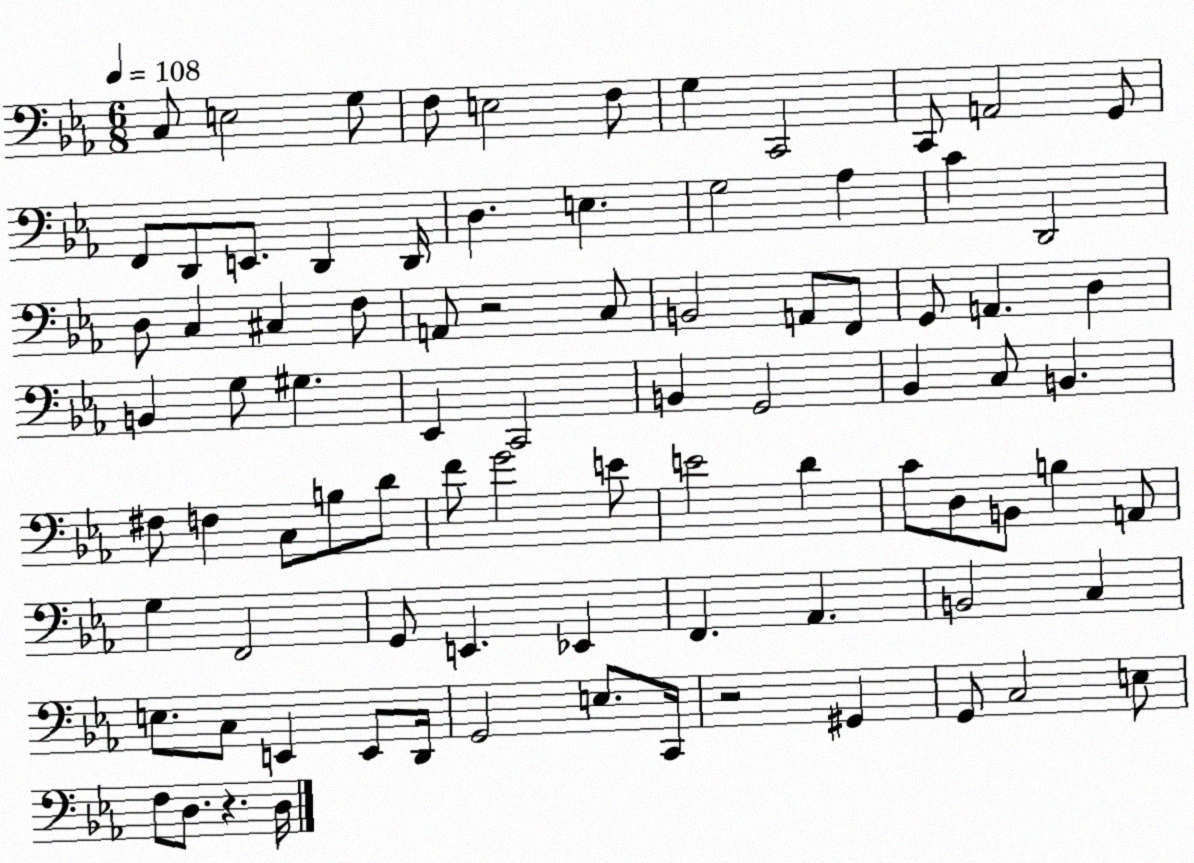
X:1
T:
M:6/8
L:1/8
Q:1/4=108
K:Eb clef=bass
C, =E,4 G, | F, =E,4 F, | G,2 C,,4 | C,, =A,,4 G,, |
F,, D,, =E,,3/2 D,,2 D,,/2 | D,3 =E,3 | G,4 A,2 | C2 D,,4 |
D, C,2 ^C,2 F, | =A,, z4 C, | =B,,4 =A,, F,, | G,, =A,,3 D,2 |
=B,,2 G, ^G,3 | E,,2 C,,4 | =B,,2 G,,4 | B,,2 C, =B,,3 |
^F, =F,2 C, =B, D | F G4 =E | =E4 D2 | C D, =B,, =B,2 =A,, |
G,2 F,,4 | G,, =E,,3 _E,,2 | F,,3 A,,3 | =B,,4 C,2 |
=E,3/2 C, =E,,2 =E,, D,,/2 | G,,4 =E,3/2 C,,/2 | z4 ^G,,2 | G,, C,4 =E, |
F, D,3/2 z3 D,/2 |]